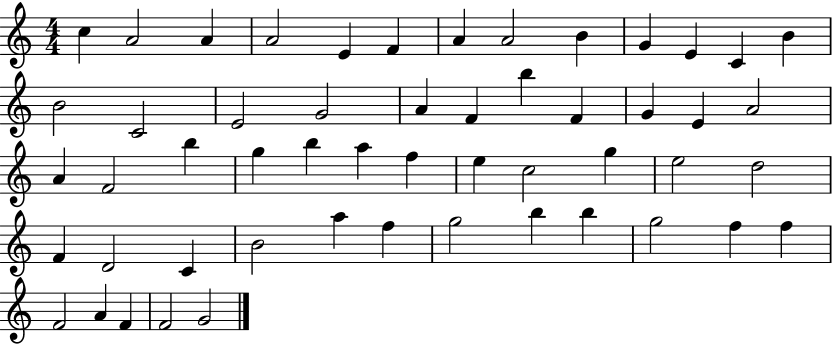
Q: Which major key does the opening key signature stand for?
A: C major